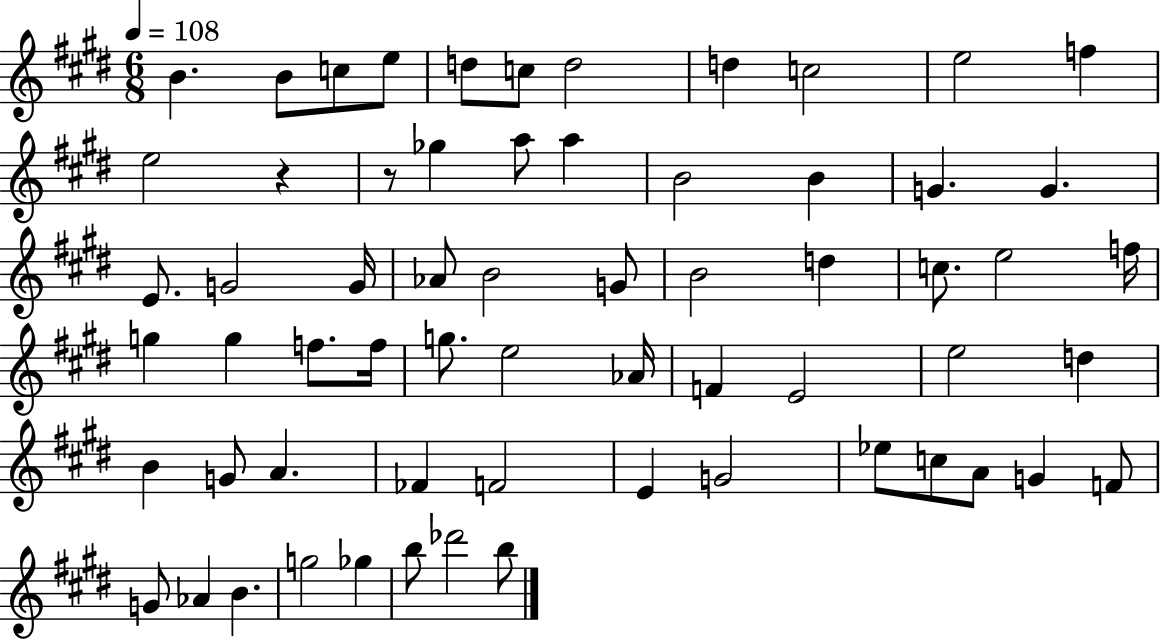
{
  \clef treble
  \numericTimeSignature
  \time 6/8
  \key e \major
  \tempo 4 = 108
  b'4. b'8 c''8 e''8 | d''8 c''8 d''2 | d''4 c''2 | e''2 f''4 | \break e''2 r4 | r8 ges''4 a''8 a''4 | b'2 b'4 | g'4. g'4. | \break e'8. g'2 g'16 | aes'8 b'2 g'8 | b'2 d''4 | c''8. e''2 f''16 | \break g''4 g''4 f''8. f''16 | g''8. e''2 aes'16 | f'4 e'2 | e''2 d''4 | \break b'4 g'8 a'4. | fes'4 f'2 | e'4 g'2 | ees''8 c''8 a'8 g'4 f'8 | \break g'8 aes'4 b'4. | g''2 ges''4 | b''8 des'''2 b''8 | \bar "|."
}